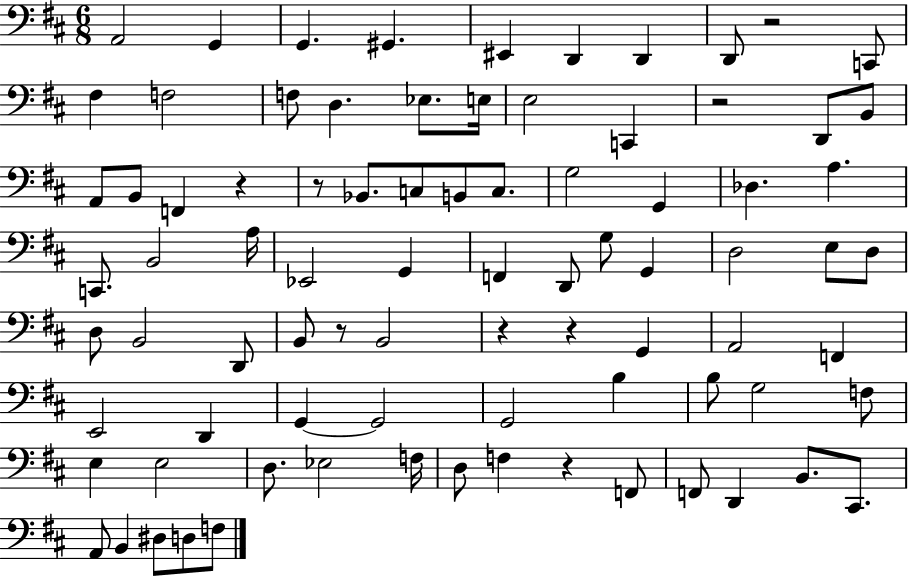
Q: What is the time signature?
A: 6/8